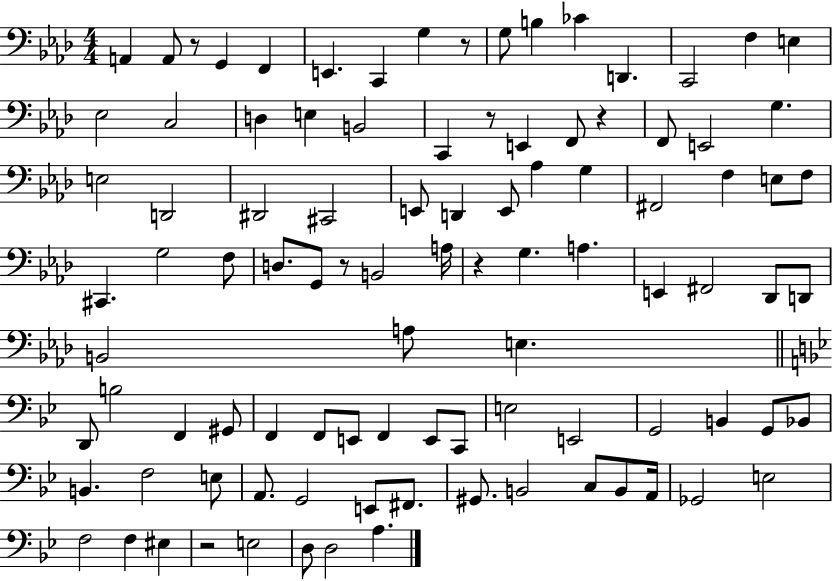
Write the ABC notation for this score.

X:1
T:
M:4/4
L:1/8
K:Ab clef=bass
=A,,2 =A,, z G,,2 F,,2 | =E,,3 C,,2 G,2 z | G, =B,2 _C2 =D,,3 | C,,4 F,2 =E,2 |
E,4 C,4 | =D,2 =E,2 =B,,4 | C,,2 z =E,,2 F,, z2 | F,, =E,,4 G,3 |
=E,4 =D,,4 | ^D,,4 ^C,,4 | =E,, =D,,2 =E,, A,2 G,2 | ^F,,4 =F,2 =E, =F, |
^C,,3 G,4 F, | =D,3/2 G,, z =B,,4 =A,/2 | z2 G,3 =A,3 | =E,,2 ^F,,4 D,, =D,, |
=B,,4 =A, =E,3 ||
K:Bb clef=bass
D,, =B,4 F,,2 ^G,, | F,,2 F,, =E,, F,,2 =E,, C,, | =E,4 =E,,4 | G,,4 =B,,2 G,, _B,, |
=B,,3 F,4 =E, | A,,3/2 G,,4 =E,, ^F,,3/2 | ^G,,3/2 =B,,4 C, =B,, A,,/2 | _G,,4 =E,4 |
F,4 F,2 ^E,2 | z4 =E,4 | D, D,4 A,3 |]